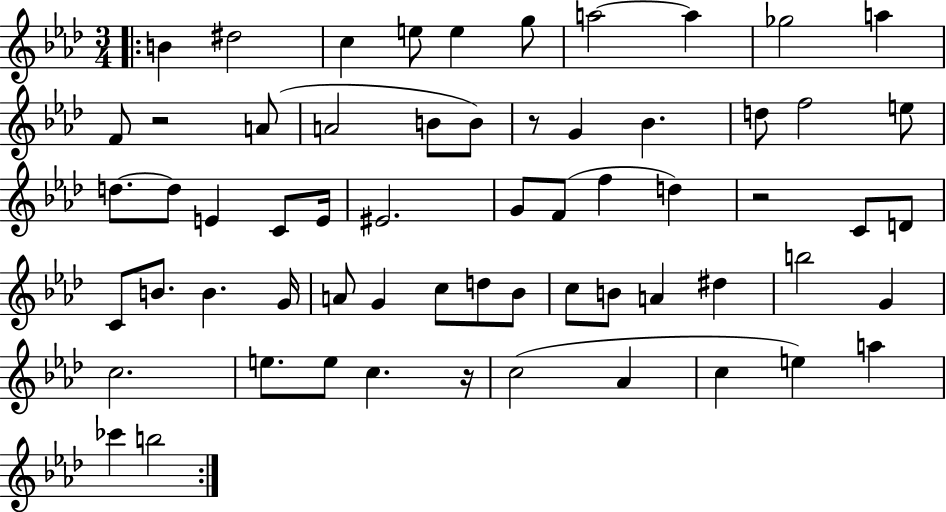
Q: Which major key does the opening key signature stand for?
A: Ab major